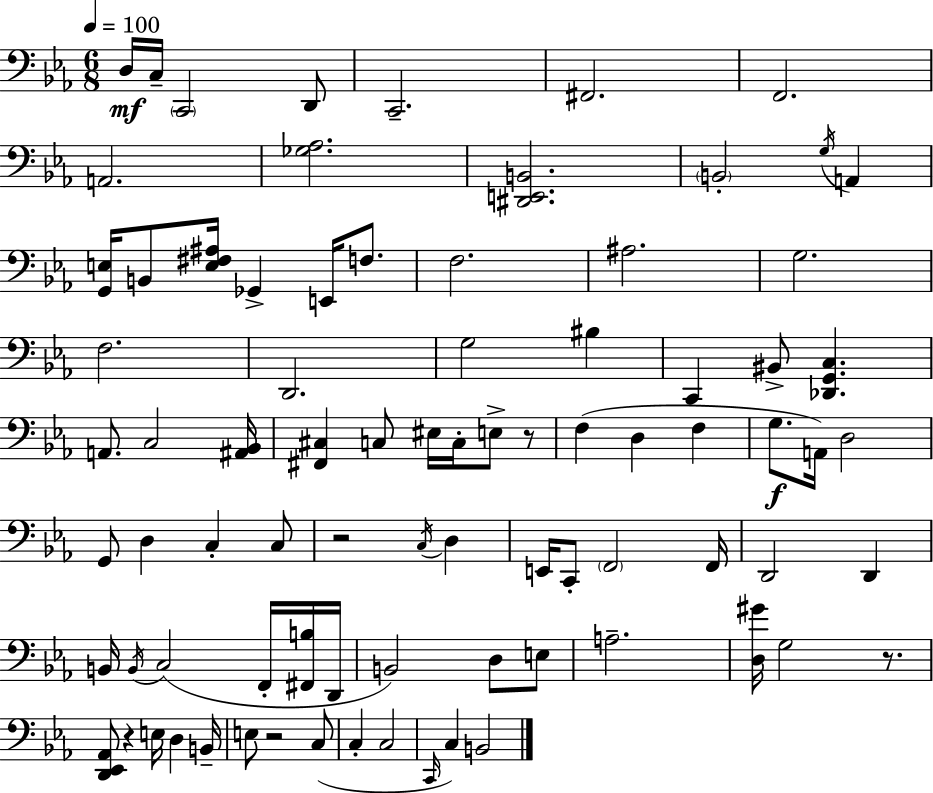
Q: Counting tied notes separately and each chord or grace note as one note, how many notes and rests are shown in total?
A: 83